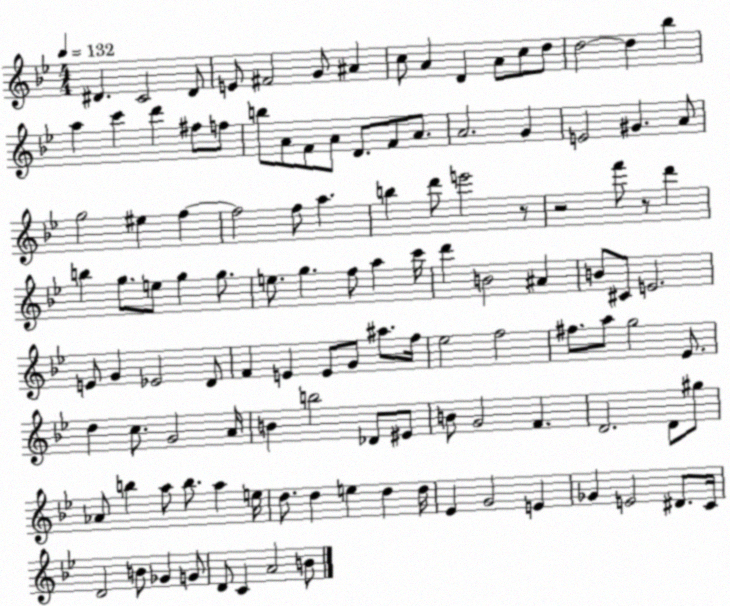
X:1
T:
M:4/4
L:1/8
Q:1/4=132
K:Bb
^D3 C4 ^D | =E ^F4 G ^A2 | c A2 D2 A c d | d4- d2 b2 |
a2 c'2 d'2 ^f =f | =b A F A D3/2 F A3/2 | A6 G2 | =E4 ^G3 A |
g4 ^e2 f2- | f4 f a3 | =b2 d' =e'4 z | z4 f' z d'2 |
=b2 g3/2 =e g2 g3/2 | =e3/2 g3 f a2 c'/2 | d'2 =B4 ^A2 | =B ^C =E6 |
=E G2 _E4 D | F2 =E2 =E G ^a3/2 f/2 | e4 f4 | ^f3/2 a g4 E3/2 |
d2 c3/2 G4 A/2 | =B2 =b4 _D ^E | =B G4 F3 | D6 D ^g |
_A =b2 =a =b3/2 =a2 =e/2 | d3/2 d2 =e2 d2 d/2 | E2 G4 =E2 | _G2 =E4 ^D3/2 C/2 |
D4 =B _G2 =G | D C2 A4 =B |]